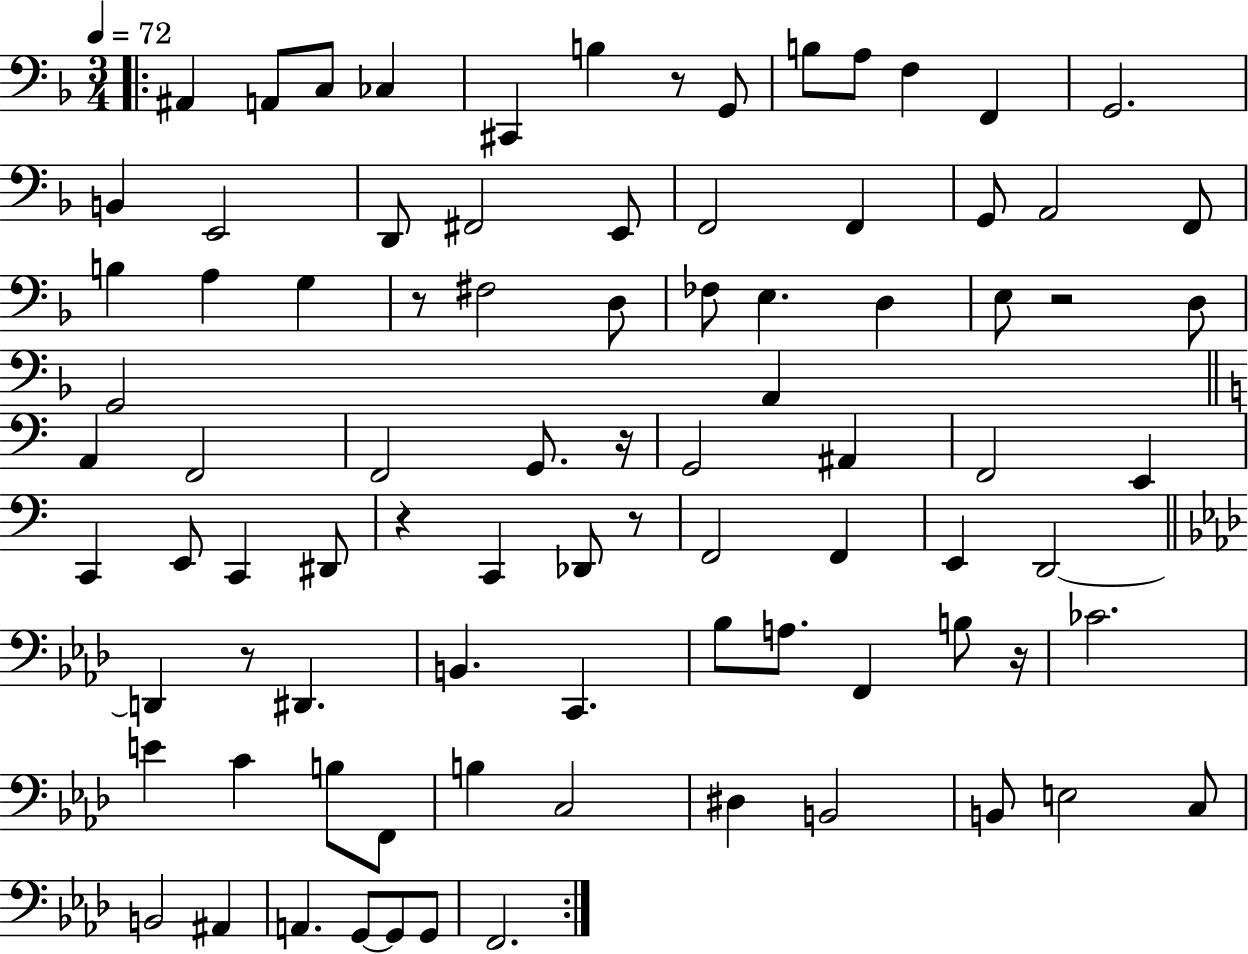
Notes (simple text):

A#2/q A2/e C3/e Cb3/q C#2/q B3/q R/e G2/e B3/e A3/e F3/q F2/q G2/h. B2/q E2/h D2/e F#2/h E2/e F2/h F2/q G2/e A2/h F2/e B3/q A3/q G3/q R/e F#3/h D3/e Fb3/e E3/q. D3/q E3/e R/h D3/e G2/h A2/q A2/q F2/h F2/h G2/e. R/s G2/h A#2/q F2/h E2/q C2/q E2/e C2/q D#2/e R/q C2/q Db2/e R/e F2/h F2/q E2/q D2/h D2/q R/e D#2/q. B2/q. C2/q. Bb3/e A3/e. F2/q B3/e R/s Cb4/h. E4/q C4/q B3/e F2/e B3/q C3/h D#3/q B2/h B2/e E3/h C3/e B2/h A#2/q A2/q. G2/e G2/e G2/e F2/h.